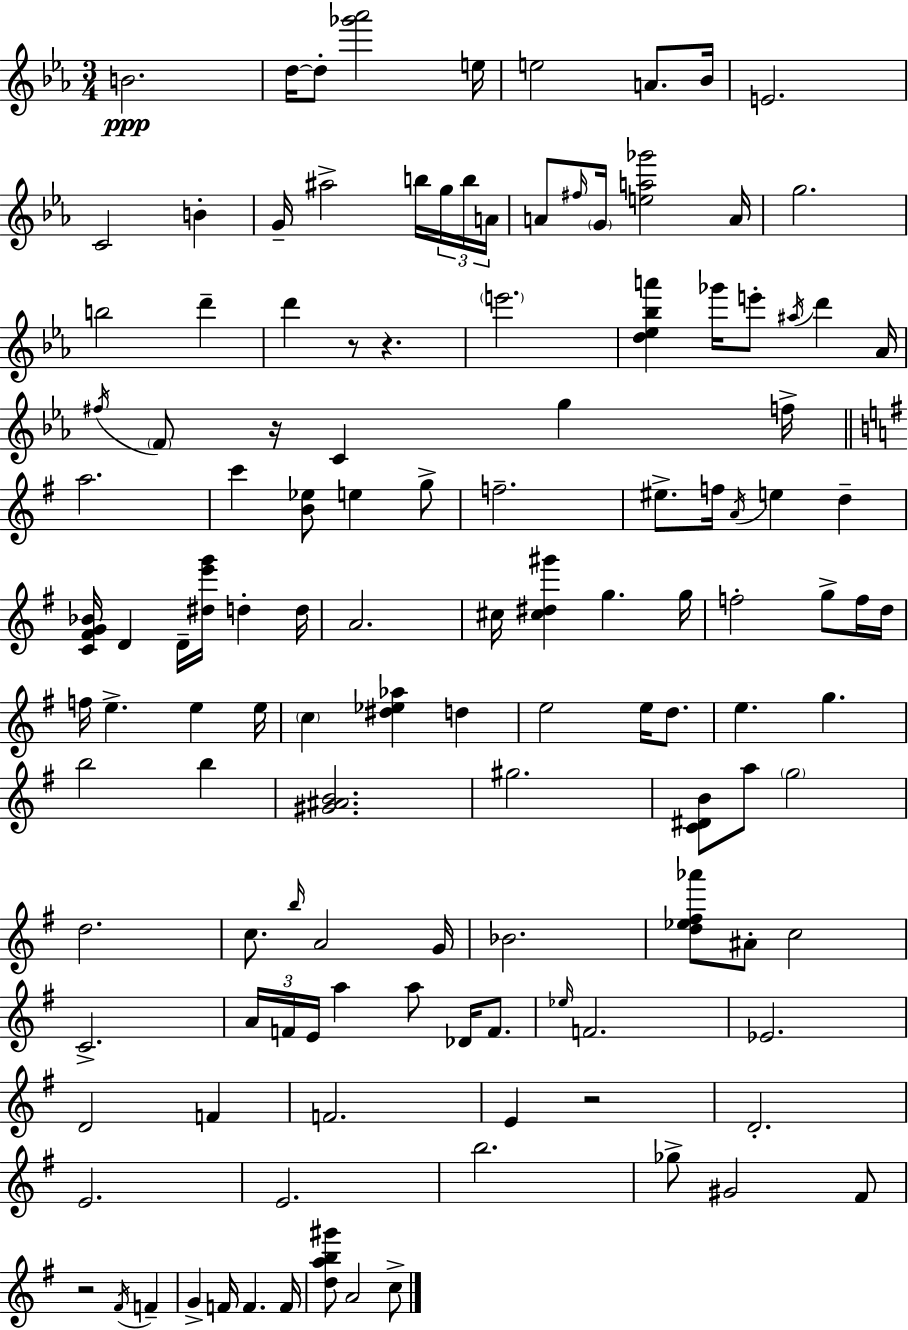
X:1
T:
M:3/4
L:1/8
K:Cm
!ppp!=B6 | d/2- .d [_g'a']4 =e/2 | =e4 =A3/2 B/2 | =E6 |
C4 .=B2 | !tenuto!G/2 !accent!^a4 =b/2 (3g/2 =b/2 =A/2 | =A {^f/2} G/2 [=e=a_g']4 =A/2 | g6 |
=b4 !tenuto!d'2 | d'2 z z3 | =e'6 | [deb=a']2 _g'/2 .=e' {/^a/2} d'2 _A/2 |
{/^f/2} =F z/2 C2 g2 !accent!=f/2 ||
K:G
a6 | c'2 [B_e] =e2 !accent!g | !tenuto!=f6 | !accent!^e3/2 =f/2 {/A/2} =e2 !tenuto!d2 |
[CFG_B]/2 D2 !tenuto!D/2 [^de'g']/2 .=d2 =d/2 | A6 | ^c/2 [^c^d^g']2 =g3 =g/2 | .=f4 !accent!g =f/2 d/2 |
=f/2 !accent!e3 e2 e/2 | c2 [^d_e_a]2 =d2 | e4 e/2 d3/2 | e3 g3 |
b4 b2 | [^G^AB]6 | ^g6 | [C^DB] a g4 |
d6 | c3/2 {b/2} A4 G/2 | _B6 | [d_ef_a'] .^A c4 |
!accent!C6 | (3A/2 =F/2 E/2 a2 a _D/2 =F3/2 | {_e/2} =F6 | _E6 |
D4 =F2 | =F6 | E2 z4 | .D6 |
E6 | E6 | b6 | !accent!_g ^G4 F |
z4 {/F/2} !tenuto!=F2 | !accent!G2 =F/2 =F3 =F/2 | [dab^g'] A4 !accent!c |]